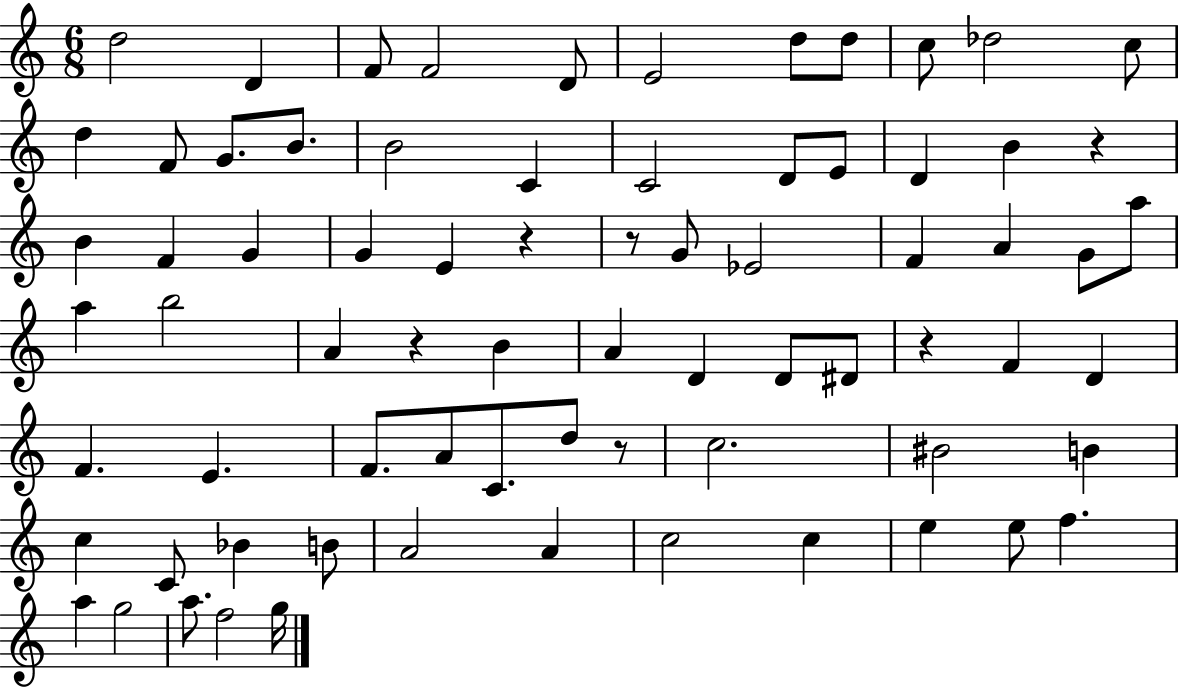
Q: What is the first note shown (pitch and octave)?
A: D5